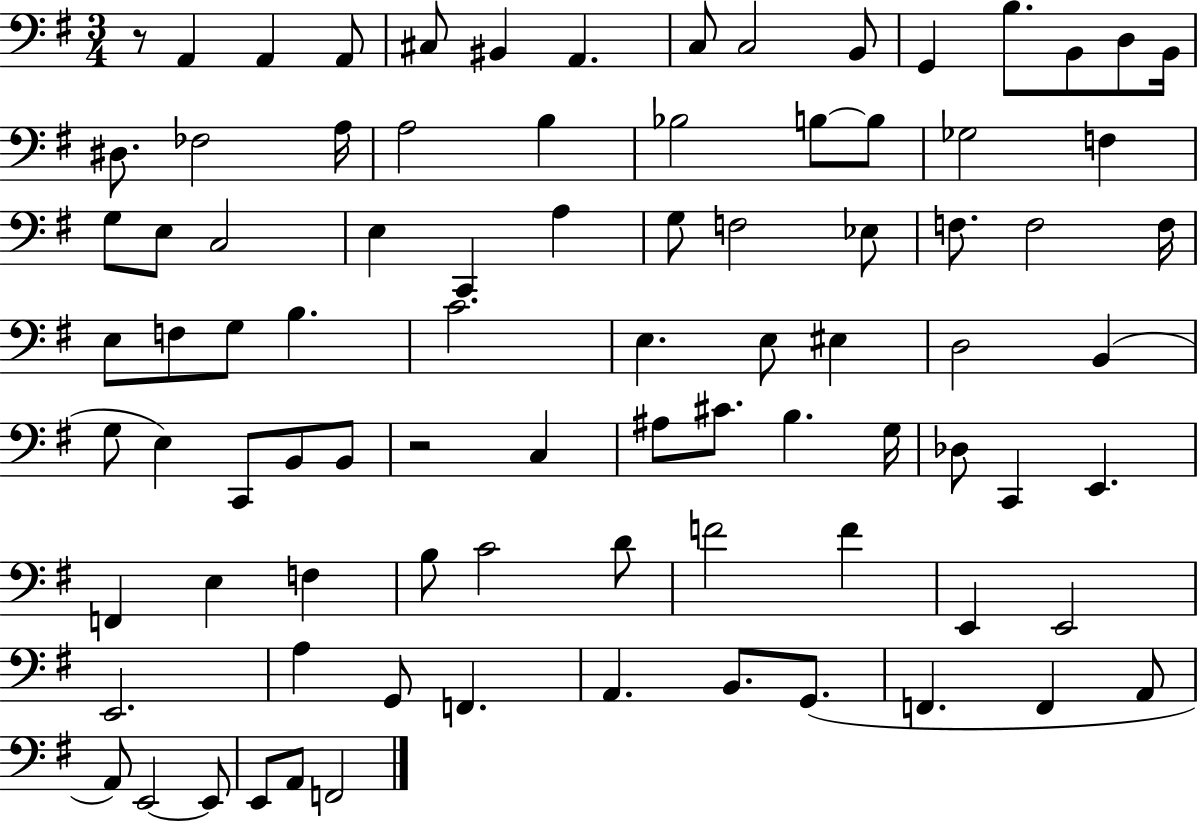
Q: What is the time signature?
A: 3/4